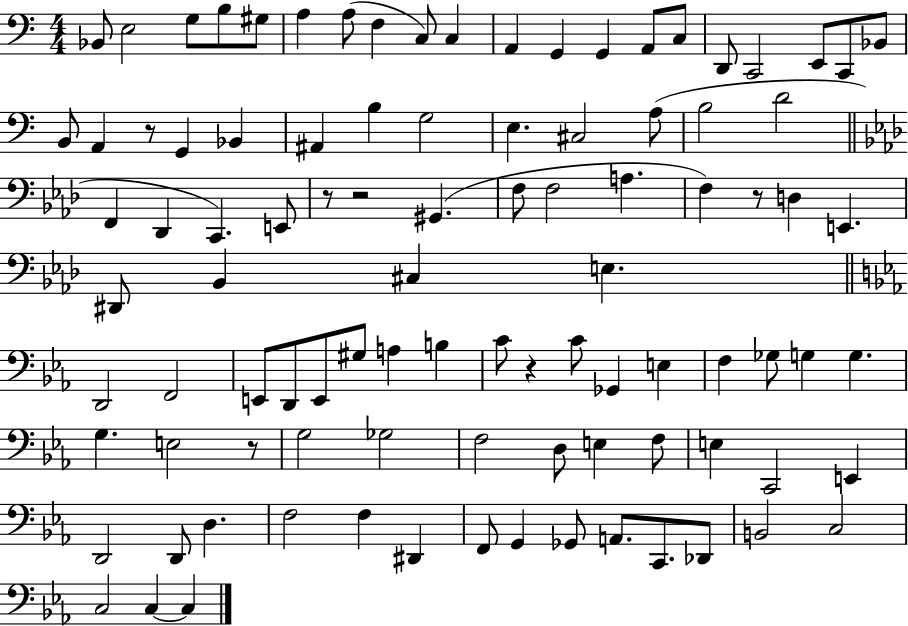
X:1
T:
M:4/4
L:1/8
K:C clef=bass
_B,, E,4 G, =B, ^G, | A,2 (A, F,2 C,) C,2 | A,,2 G,,2 G,,2 A,, C, | D,, C,,4 E,, C,, _B,, |
B,, A,,2 z G,,2 _B,,2 | ^A,,2 B,2 G,4 | E,3 ^C,4 (A, | B,4 D4 ||
K:Ab clef=bass
F,,2 D,,2 C,,3) =E,, | z z4 (^G,,3 | F, F,4 =A,3 | F,2) z =D,2 =E,,3 |
^D,, B,,2 ^C,2 =E,3 ||
K:Eb clef=bass
D,,4 F,,4 | =E,, D,, =E,, ^G, =A,2 =B,2 | C z2 C _G,,2 =E,2 | F,2 _G, =G,2 =G,3 |
G,3 =E,4 z | G,4 _G,4 | F,4 D, =E,2 F, | =E,2 C,,4 =E,,2 |
D,,4 D,, D,3 | F,4 F,2 ^D,,2 | F,, G,,2 _G,, =A,,3/2 C,,3/2 _D,, | =B,,4 C,4 |
C,4 C,2- C,2 |]